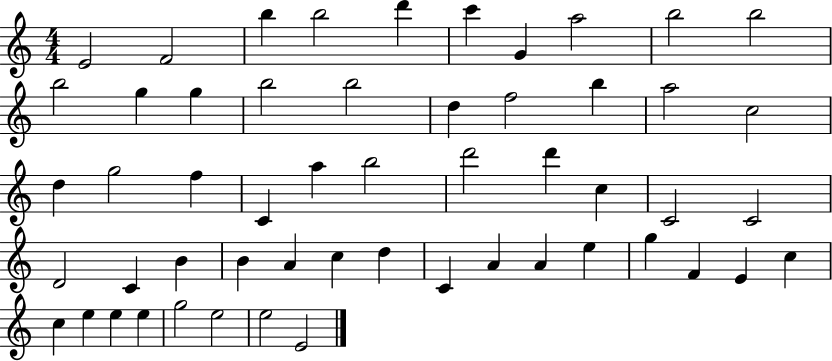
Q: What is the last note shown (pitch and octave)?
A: E4